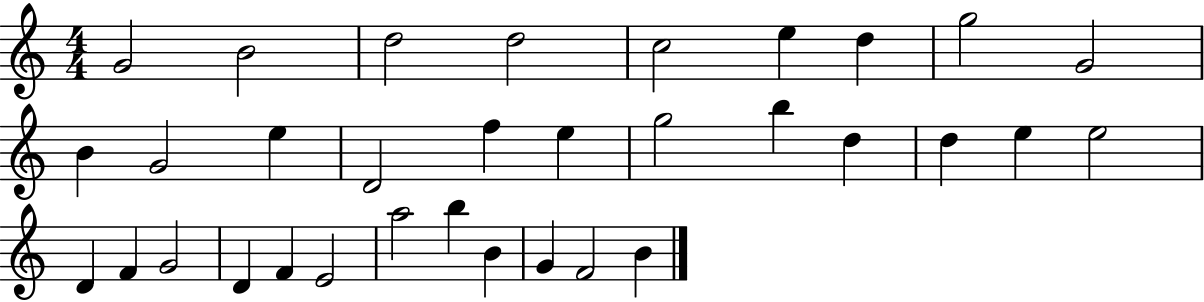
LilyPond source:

{
  \clef treble
  \numericTimeSignature
  \time 4/4
  \key c \major
  g'2 b'2 | d''2 d''2 | c''2 e''4 d''4 | g''2 g'2 | \break b'4 g'2 e''4 | d'2 f''4 e''4 | g''2 b''4 d''4 | d''4 e''4 e''2 | \break d'4 f'4 g'2 | d'4 f'4 e'2 | a''2 b''4 b'4 | g'4 f'2 b'4 | \break \bar "|."
}